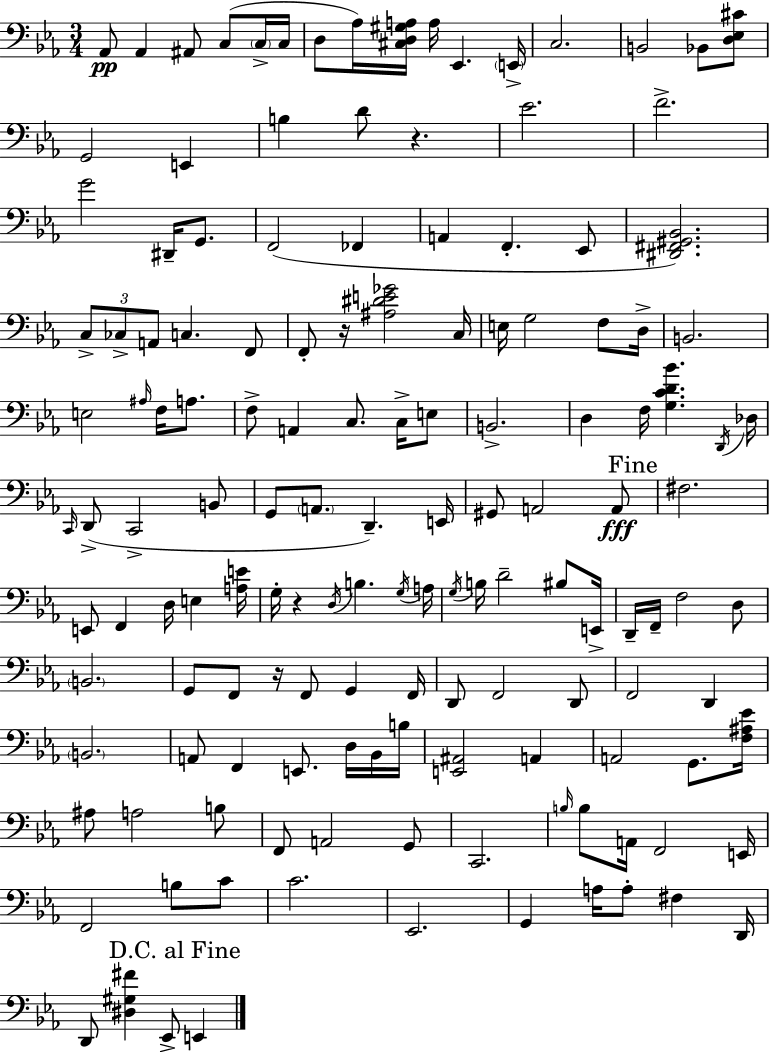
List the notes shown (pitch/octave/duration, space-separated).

Ab2/e Ab2/q A#2/e C3/e C3/s C3/s D3/e Ab3/s [C#3,D3,G#3,A3]/s A3/s Eb2/q. E2/s C3/h. B2/h Bb2/e [D3,Eb3,C#4]/e G2/h E2/q B3/q D4/e R/q. Eb4/h. F4/h. G4/h D#2/s G2/e. F2/h Fb2/q A2/q F2/q. Eb2/e [D#2,F#2,G#2,Bb2]/h. 3(C3/e Cb3/e A2/e) C3/q. F2/e F2/e R/s [A#3,D#4,E4,Gb4]/h C3/s E3/s G3/h F3/e D3/s B2/h. E3/h {A#3/s} F3/s A3/e. F3/e A2/q C3/e. C3/s E3/e B2/h. D3/q F3/s [G3,C4,D4,Bb4]/q. {D2/s} Db3/s {C2/s} D2/e C2/h B2/e G2/e A2/e. D2/q. E2/s G#2/e A2/h A2/e F#3/h. E2/e F2/q D3/s E3/q [A3,E4]/s G3/s R/q {D3/s} B3/q. {G3/s} A3/s {G3/s} B3/s D4/h B#3/e E2/s D2/s F2/s F3/h D3/e B2/h. G2/e F2/e R/s F2/e G2/q F2/s D2/e F2/h D2/e F2/h D2/q B2/h. A2/e F2/q E2/e. D3/s Bb2/s B3/s [E2,A#2]/h A2/q A2/h G2/e. [F3,A#3,Eb4]/s A#3/e A3/h B3/e F2/e A2/h G2/e C2/h. {B3/s} B3/e A2/s F2/h E2/s F2/h B3/e C4/e C4/h. Eb2/h. G2/q A3/s A3/e F#3/q D2/s D2/e [D#3,G#3,F#4]/q Eb2/e E2/q